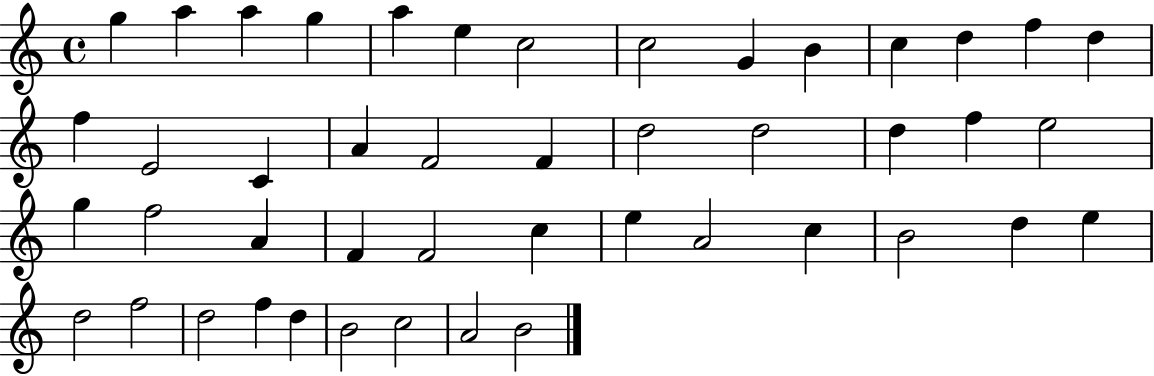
{
  \clef treble
  \time 4/4
  \defaultTimeSignature
  \key c \major
  g''4 a''4 a''4 g''4 | a''4 e''4 c''2 | c''2 g'4 b'4 | c''4 d''4 f''4 d''4 | \break f''4 e'2 c'4 | a'4 f'2 f'4 | d''2 d''2 | d''4 f''4 e''2 | \break g''4 f''2 a'4 | f'4 f'2 c''4 | e''4 a'2 c''4 | b'2 d''4 e''4 | \break d''2 f''2 | d''2 f''4 d''4 | b'2 c''2 | a'2 b'2 | \break \bar "|."
}